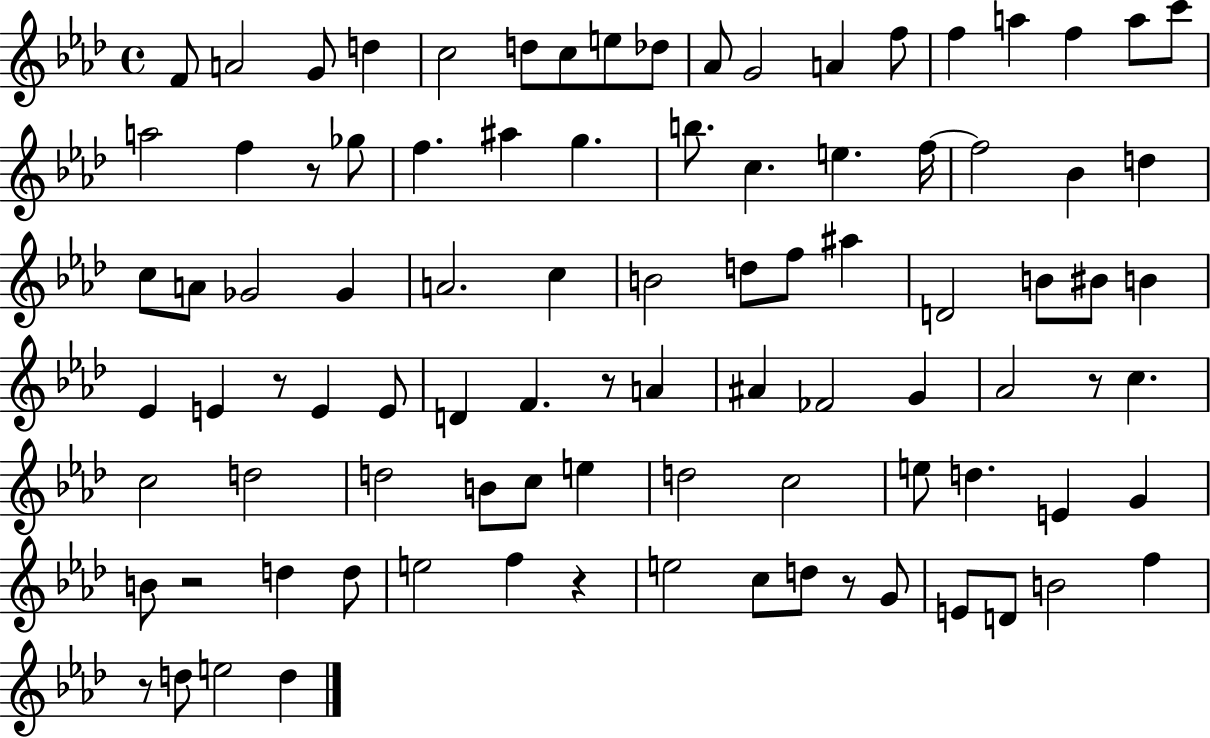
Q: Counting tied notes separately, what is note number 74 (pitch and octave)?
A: F5